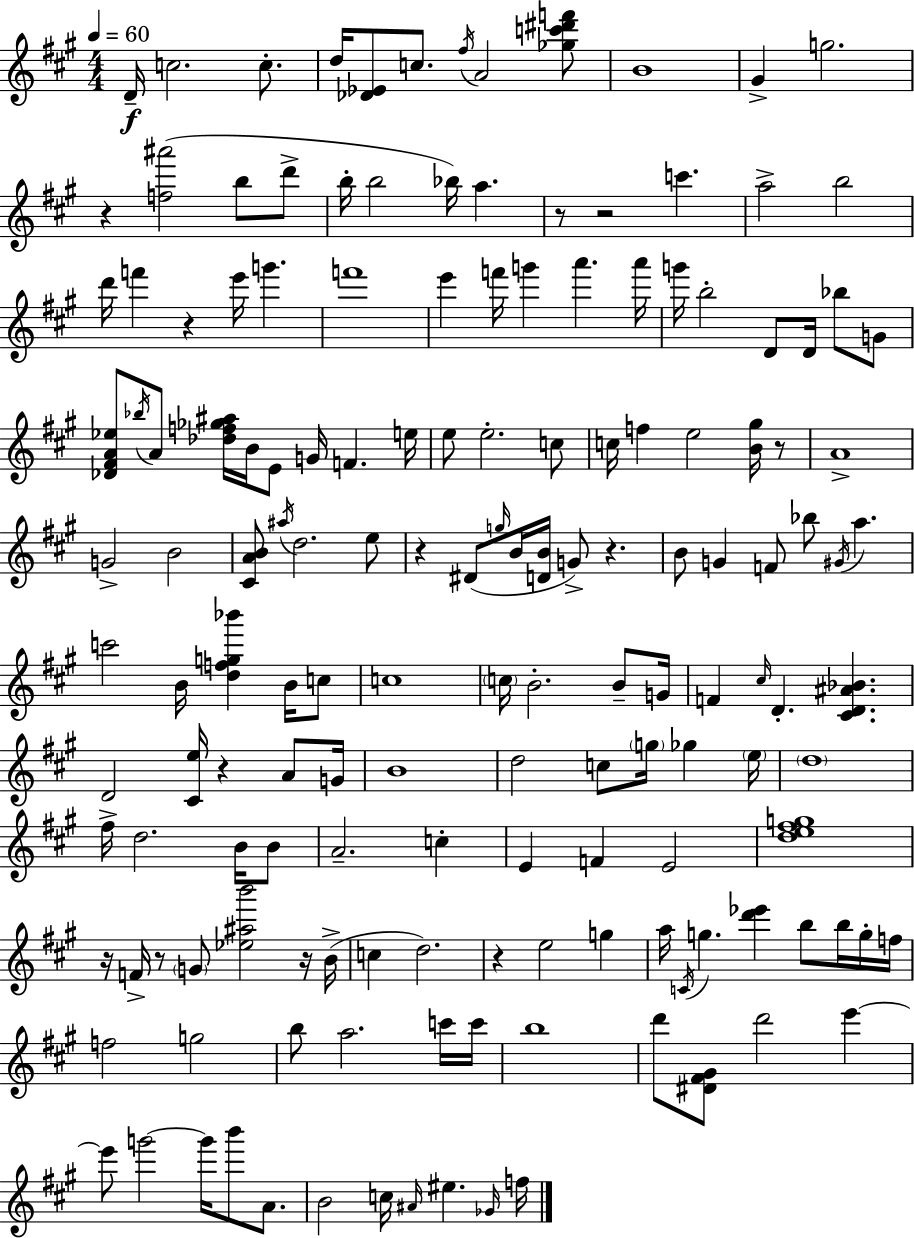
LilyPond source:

{
  \clef treble
  \numericTimeSignature
  \time 4/4
  \key a \major
  \tempo 4 = 60
  d'16--\f c''2. c''8.-. | d''16 <des' ees'>8 c''8. \acciaccatura { fis''16 } a'2 <ges'' c''' dis''' f'''>8 | b'1 | gis'4-> g''2. | \break r4 <f'' ais'''>2( b''8 d'''8-> | b''16-. b''2 bes''16) a''4. | r8 r2 c'''4. | a''2-> b''2 | \break d'''16 f'''4 r4 e'''16 g'''4. | f'''1 | e'''4 f'''16 g'''4 a'''4. a'''16 | g'''16 b''2-. d'8 d'16 bes''8 g'8 | \break <des' fis' a' ees''>8 \acciaccatura { bes''16 } a'8 <des'' f'' ges'' ais''>16 b'16 e'8 g'16 f'4. e''16 | e''8 e''2.-. c''8 | c''16 f''4 e''2 <b' gis''>16 r8 | a'1-> | \break g'2-> b'2 | <cis' a' b'>8 \acciaccatura { ais''16 } d''2. e''8 | r4 dis'8( \grace { g''16 } b'16 <d' b'>16 g'8->) r4. | b'8 g'4 f'8 bes''8 \acciaccatura { gis'16 } a''4. | \break c'''2 b'16 <d'' f'' g'' bes'''>4 b'16 c''8 | c''1 | \parenthesize c''16 b'2.-. b'8-- g'16 | f'4 \grace { cis''16 } d'4.-. <cis' d' ais' bes'>4. | \break d'2 <cis' e''>16 r4 a'8 g'16 | b'1 | d''2 c''8 \parenthesize g''16 ges''4 \parenthesize e''16 | \parenthesize d''1 | \break fis''16-> d''2. b'16 b'8 | a'2.-- c''4-. | e'4 f'4 e'2 | <d'' e'' fis'' g''>1 | \break r16 f'16-> r8 \parenthesize g'8 <ees'' ais'' b'''>2 r16 b'16->( | c''4 d''2.) | r4 e''2 g''4 | a''16 \acciaccatura { c'16 } g''4. <d''' ees'''>4 b''8 b''16 g''16-. f''16 | \break f''2 g''2 | b''8 a''2. c'''16 c'''16 | b''1 | d'''8 <dis' fis' gis'>8 d'''2 e'''4~ | \break e'''8 g'''2~ g'''16 b'''8 a'8. | b'2 c''16 \grace { ais'16 } eis''4. \grace { ges'16 } f''16 | \bar "|."
}